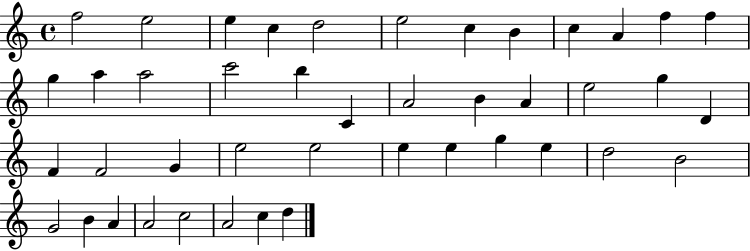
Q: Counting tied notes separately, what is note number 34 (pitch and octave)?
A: D5